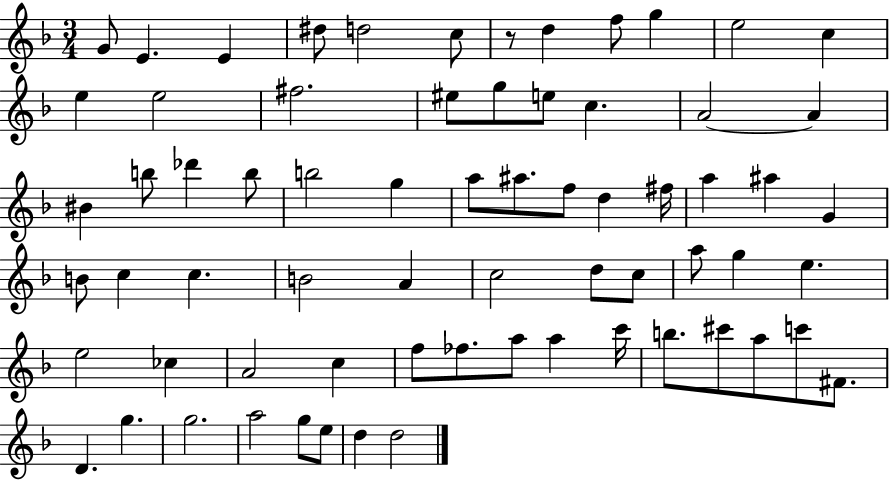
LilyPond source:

{
  \clef treble
  \numericTimeSignature
  \time 3/4
  \key f \major
  g'8 e'4. e'4 | dis''8 d''2 c''8 | r8 d''4 f''8 g''4 | e''2 c''4 | \break e''4 e''2 | fis''2. | eis''8 g''8 e''8 c''4. | a'2~ a'4 | \break bis'4 b''8 des'''4 b''8 | b''2 g''4 | a''8 ais''8. f''8 d''4 fis''16 | a''4 ais''4 g'4 | \break b'8 c''4 c''4. | b'2 a'4 | c''2 d''8 c''8 | a''8 g''4 e''4. | \break e''2 ces''4 | a'2 c''4 | f''8 fes''8. a''8 a''4 c'''16 | b''8. cis'''8 a''8 c'''8 fis'8. | \break d'4. g''4. | g''2. | a''2 g''8 e''8 | d''4 d''2 | \break \bar "|."
}